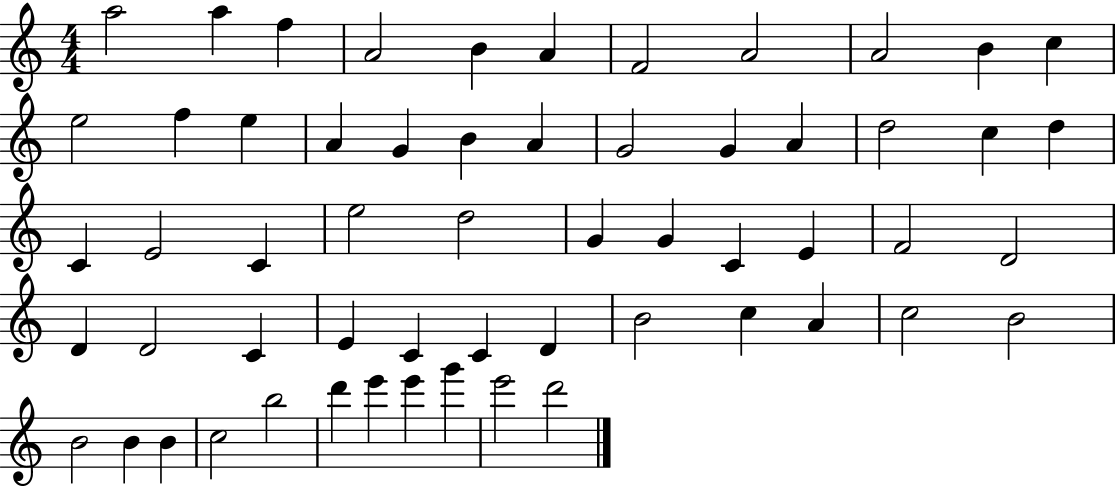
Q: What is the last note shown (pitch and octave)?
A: D6